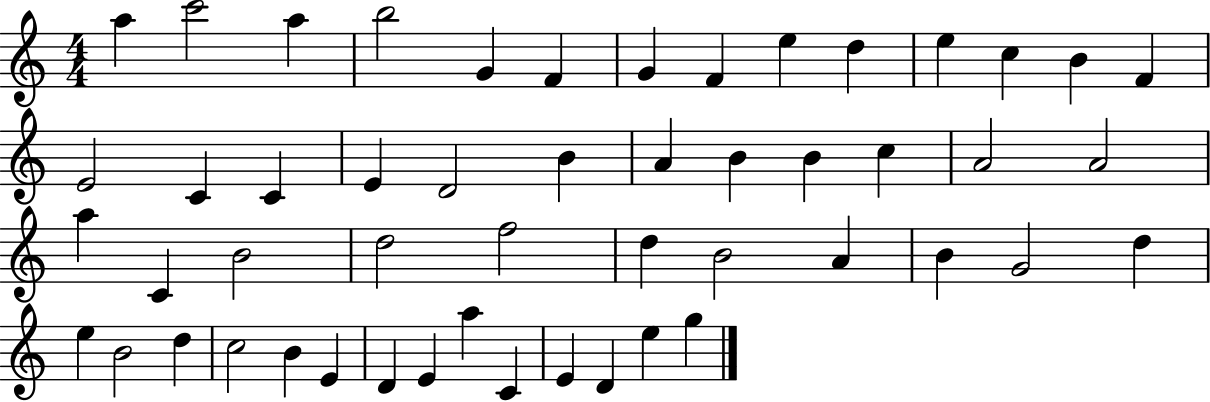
A5/q C6/h A5/q B5/h G4/q F4/q G4/q F4/q E5/q D5/q E5/q C5/q B4/q F4/q E4/h C4/q C4/q E4/q D4/h B4/q A4/q B4/q B4/q C5/q A4/h A4/h A5/q C4/q B4/h D5/h F5/h D5/q B4/h A4/q B4/q G4/h D5/q E5/q B4/h D5/q C5/h B4/q E4/q D4/q E4/q A5/q C4/q E4/q D4/q E5/q G5/q